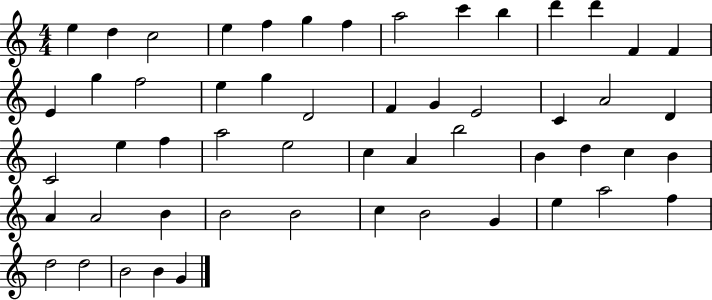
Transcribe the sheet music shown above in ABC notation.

X:1
T:
M:4/4
L:1/8
K:C
e2 d2 c4 | e2 f2 g2 f2 | a4 c'2 b2 | d'2 d'2 F2 F2 |
E2 g2 f4 | e2 g2 D4 | F2 G2 E4 | C2 A4 D2 |
C4 e2 f2 | a4 e4 | c2 A2 b4 | B2 d2 c2 B2 |
A2 A4 B2 | B4 B4 | c2 B4 G2 | e2 a4 f2 |
d4 d4 | B4 B2 G2 |]